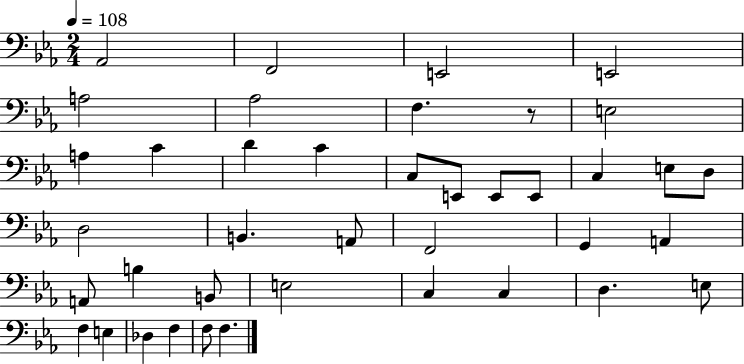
X:1
T:
M:2/4
L:1/8
Q:1/4=108
K:Eb clef=bass
A,,4 | F,,4 | =E,,4 | =E,,4 |
=A,4 | A,4 | F,3 z | =E,4 |
=A,2 C2 | D2 C2 | C, =E,, =E,, =E,, | C,2 =E, D, |
D,4 | =B,,3 =A,, | F,,4 | G,,2 =A,,2 |
=A,, =B,2 =B,, | =E,4 | C,2 C,2 | D,3 =E, |
F,2 =E,2 | _D,2 F,2 | F, F,3 |]